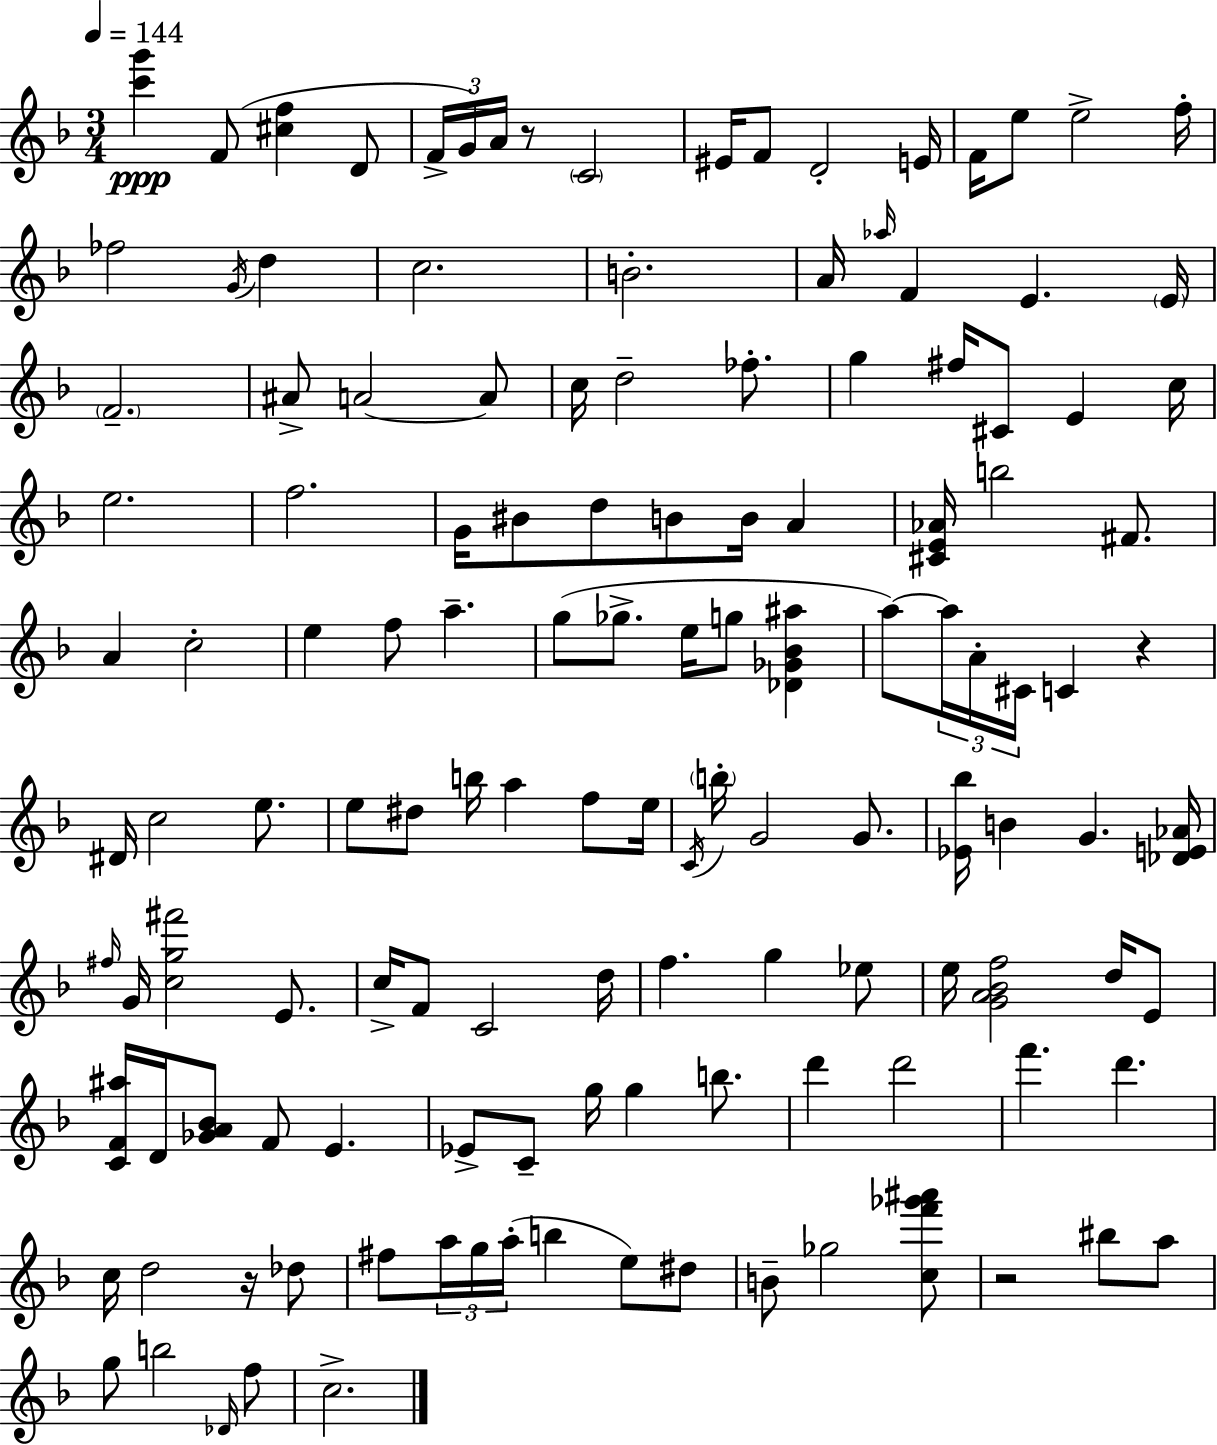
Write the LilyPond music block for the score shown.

{
  \clef treble
  \numericTimeSignature
  \time 3/4
  \key f \major
  \tempo 4 = 144
  <c''' g'''>4\ppp f'8( <cis'' f''>4 d'8 | \tuplet 3/2 { f'16-> g'16) a'16 } r8 \parenthesize c'2 | eis'16 f'8 d'2-. e'16 | f'16 e''8 e''2-> f''16-. | \break fes''2 \acciaccatura { g'16 } d''4 | c''2. | b'2.-. | a'16 \grace { aes''16 } f'4 e'4. \parenthesize e'16 | \break \parenthesize f'2.-- | ais'8-> a'2~ a'8 | c''16 d''2-- fes''8.-. | g''4 fis''16 cis'8 e'4 c''16 | \break e''2. | f''2. | g'16 bis'8 d''8 b'8 b'16 a'4 | <cis' e' aes'>16 b''2 fis'8. | \break a'4 c''2-. | e''4 f''8 a''4.-- | g''8( ges''8.-> e''16 g''8 <des' ges' bes' ais''>4 | a''8~) \tuplet 3/2 { a''16 a'16-. cis'16 } c'4 r4 | \break dis'16 c''2 e''8. | e''8 dis''8 b''16 a''4 f''8 e''16 | \acciaccatura { c'16 } \parenthesize b''16-. g'2 g'8. | <ees' bes''>16 b'4 g'4. <des' e' aes'>16 | \break \grace { fis''16 } g'16 <c'' g'' fis'''>2 e'8. | c''16-> f'8 c'2 d''16 | f''4. g''4 ees''8 | e''16 <g' a' bes' f''>2 d''16 e'8 | \break <c' f' ais''>16 d'16 <ges' a' bes'>8 f'8 e'4. | ees'8-> c'8-- g''16 g''4 b''8. | d'''4 d'''2 | f'''4. d'''4. | \break c''16 d''2 r16 des''8 | fis''8 \tuplet 3/2 { a''16 g''16 a''16-.( } b''4 e''8) dis''8 | b'8-- ges''2 <c'' f''' ges''' ais'''>8 | r2 bis''8 a''8 | \break g''8 b''2 \grace { des'16 } f''8 | c''2.-> | \bar "|."
}